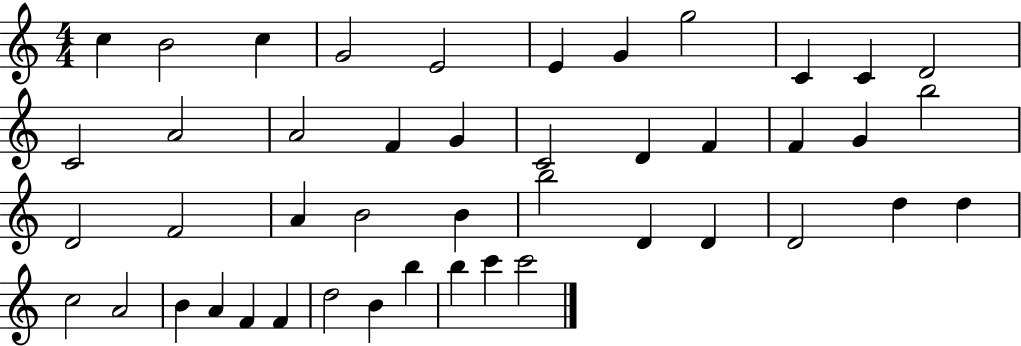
C5/q B4/h C5/q G4/h E4/h E4/q G4/q G5/h C4/q C4/q D4/h C4/h A4/h A4/h F4/q G4/q C4/h D4/q F4/q F4/q G4/q B5/h D4/h F4/h A4/q B4/h B4/q B5/h D4/q D4/q D4/h D5/q D5/q C5/h A4/h B4/q A4/q F4/q F4/q D5/h B4/q B5/q B5/q C6/q C6/h